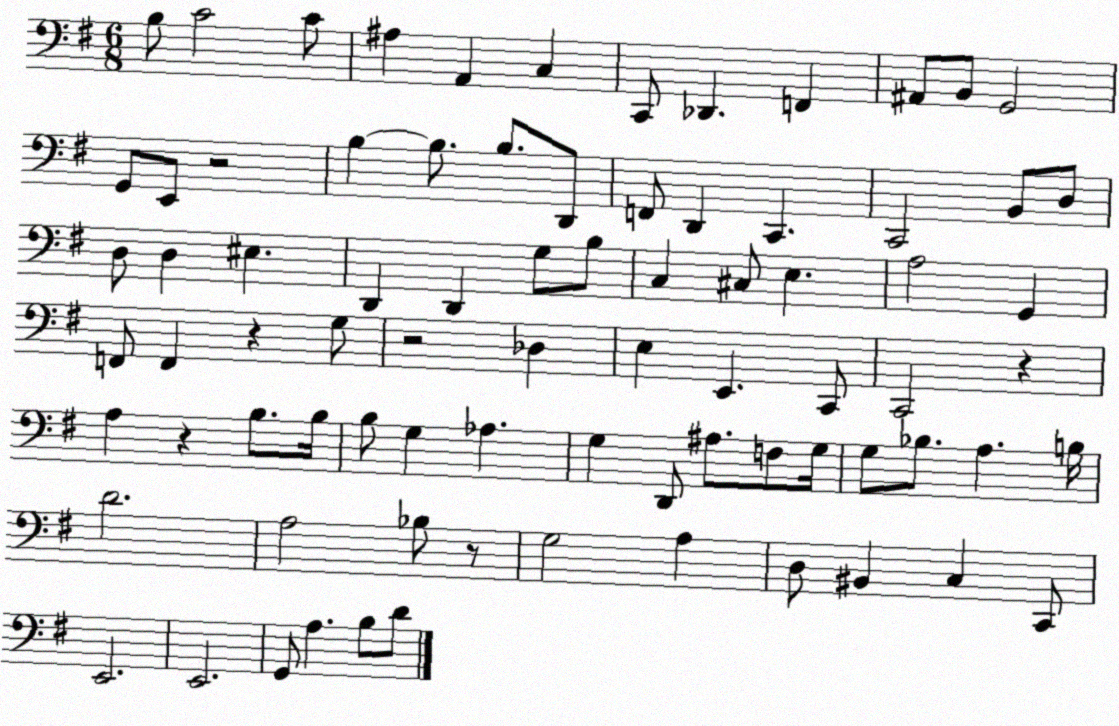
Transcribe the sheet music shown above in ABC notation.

X:1
T:
M:6/8
L:1/8
K:G clef=bass
B, C4 C | ^A,2 =A,,2 C,2 | C,, _D,,3 =F,,2 | ^A,, B,, G,,4 |
G,, E,, z4 | B,2- B,3/2 B,3/2 D,, | =F,, D,,2 C,,3 | C,,4 B,, D, |
D, D,2 ^E,3 | D,,2 D,,2 G, B, | C,2 ^C, E,3 | A,4 G,,2 |
=F,, =F,,2 z2 G, | z4 _D,2 | E,2 E,,3 C,, | C,,4 z2 |
A,2 z2 B,3/2 B,/2 | B, G,2 _A,3 | G,2 D,, ^A,3/2 =F, G,/2 | G, _B,3/2 A,3 =B,/2 |
D6 | A,4 _B, z | G,4 A,2 | D, ^B,,2 C,2 C,, |
E,,6 | E,,6 | G,, A,3 B, D |]